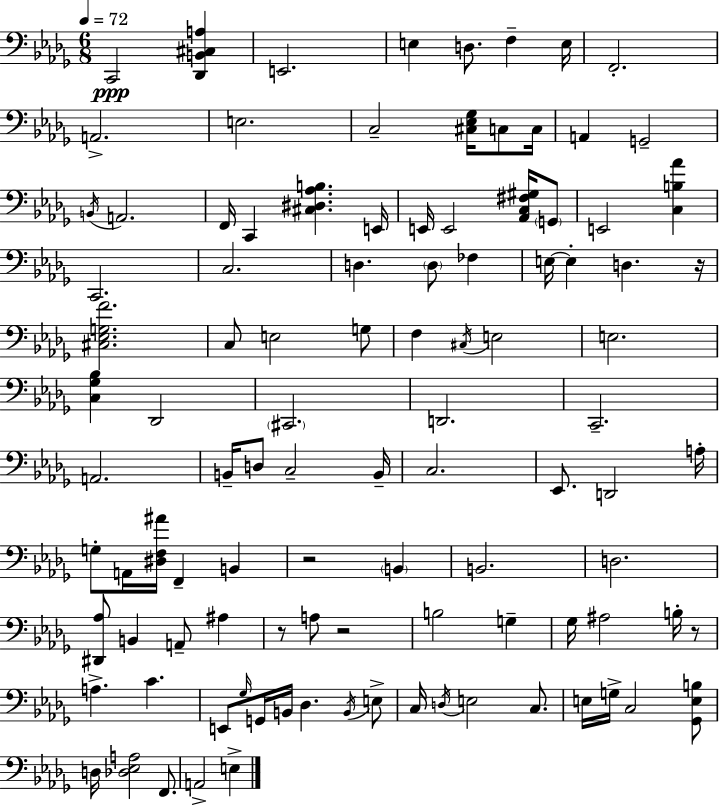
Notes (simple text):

C2/h [Db2,B2,C#3,A3]/q E2/h. E3/q D3/e. F3/q E3/s F2/h. A2/h. E3/h. C3/h [C#3,Eb3,Gb3]/s C3/e C3/s A2/q G2/h {B2/s} A2/h. F2/s C2/q [C#3,D#3,Ab3,B3]/q. E2/s E2/s E2/h [Ab2,C3,F#3,G#3]/s G2/e E2/h [C3,B3,Ab4]/q C2/h. C3/h. D3/q. D3/e Fb3/q E3/s E3/q D3/q. R/s [C#3,Eb3,G3,F4]/h. C3/e E3/h G3/e F3/q {C#3/s} E3/h E3/h. [C3,Gb3,Bb3]/q Db2/h C#2/h. D2/h. C2/h. A2/h. B2/s D3/e C3/h B2/s C3/h. Eb2/e. D2/h A3/s G3/e A2/s [D#3,F3,A#4]/s F2/q B2/q R/h B2/q B2/h. D3/h. [D#2,Ab3]/e B2/q A2/e A#3/q R/e A3/e R/h B3/h G3/q Gb3/s A#3/h B3/s R/e A3/q. C4/q. E2/e {Gb3/s} G2/s B2/s Db3/q. {B2/s} E3/e C3/s {D3/s} E3/h C3/e. E3/s G3/s C3/h [Gb2,E3,B3]/e D3/s [Db3,Eb3,A3]/h F2/e. A2/h E3/q